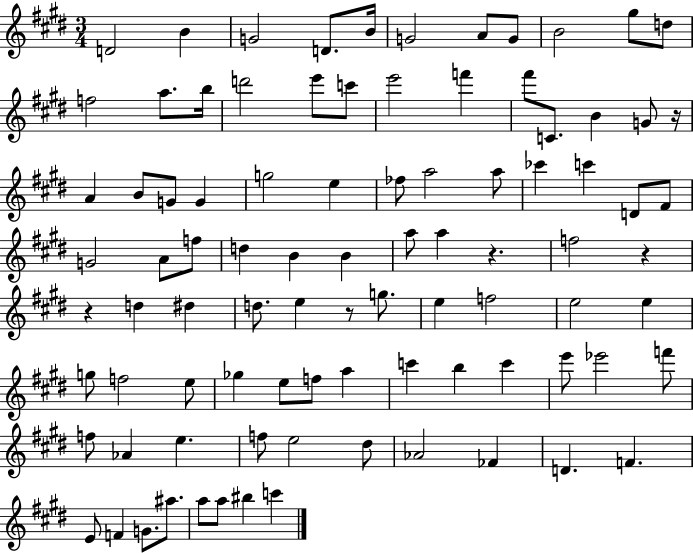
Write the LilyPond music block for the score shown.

{
  \clef treble
  \numericTimeSignature
  \time 3/4
  \key e \major
  d'2 b'4 | g'2 d'8. b'16 | g'2 a'8 g'8 | b'2 gis''8 d''8 | \break f''2 a''8. b''16 | d'''2 e'''8 c'''8 | e'''2 f'''4 | fis'''8 c'8. b'4 g'8 r16 | \break a'4 b'8 g'8 g'4 | g''2 e''4 | fes''8 a''2 a''8 | ces'''4 c'''4 d'8 fis'8 | \break g'2 a'8 f''8 | d''4 b'4 b'4 | a''8 a''4 r4. | f''2 r4 | \break r4 d''4 dis''4 | d''8. e''4 r8 g''8. | e''4 f''2 | e''2 e''4 | \break g''8 f''2 e''8 | ges''4 e''8 f''8 a''4 | c'''4 b''4 c'''4 | e'''8 ees'''2 f'''8 | \break f''8 aes'4 e''4. | f''8 e''2 dis''8 | aes'2 fes'4 | d'4. f'4. | \break e'8 f'4 g'8. ais''8. | a''8 a''8 bis''4 c'''4 | \bar "|."
}